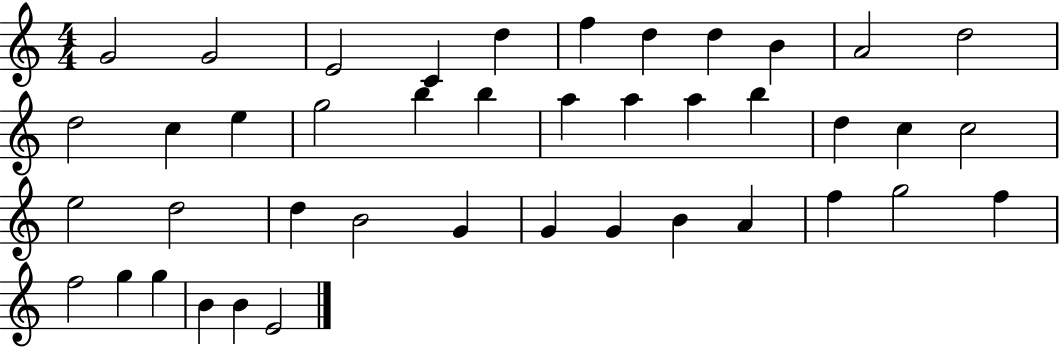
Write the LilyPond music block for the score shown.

{
  \clef treble
  \numericTimeSignature
  \time 4/4
  \key c \major
  g'2 g'2 | e'2 c'4 d''4 | f''4 d''4 d''4 b'4 | a'2 d''2 | \break d''2 c''4 e''4 | g''2 b''4 b''4 | a''4 a''4 a''4 b''4 | d''4 c''4 c''2 | \break e''2 d''2 | d''4 b'2 g'4 | g'4 g'4 b'4 a'4 | f''4 g''2 f''4 | \break f''2 g''4 g''4 | b'4 b'4 e'2 | \bar "|."
}